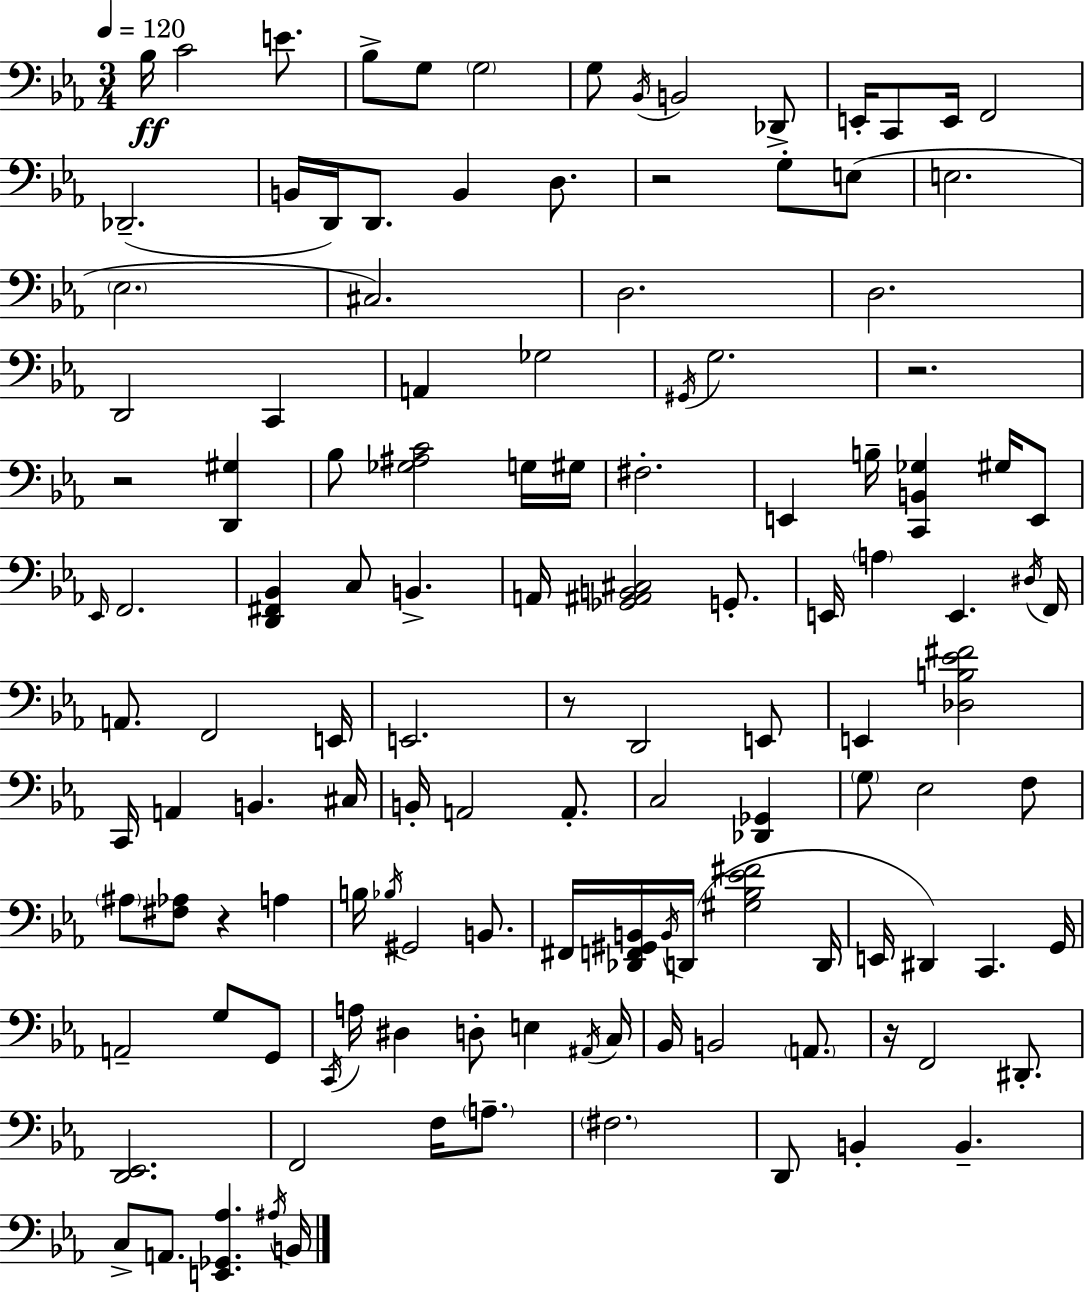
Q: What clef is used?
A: bass